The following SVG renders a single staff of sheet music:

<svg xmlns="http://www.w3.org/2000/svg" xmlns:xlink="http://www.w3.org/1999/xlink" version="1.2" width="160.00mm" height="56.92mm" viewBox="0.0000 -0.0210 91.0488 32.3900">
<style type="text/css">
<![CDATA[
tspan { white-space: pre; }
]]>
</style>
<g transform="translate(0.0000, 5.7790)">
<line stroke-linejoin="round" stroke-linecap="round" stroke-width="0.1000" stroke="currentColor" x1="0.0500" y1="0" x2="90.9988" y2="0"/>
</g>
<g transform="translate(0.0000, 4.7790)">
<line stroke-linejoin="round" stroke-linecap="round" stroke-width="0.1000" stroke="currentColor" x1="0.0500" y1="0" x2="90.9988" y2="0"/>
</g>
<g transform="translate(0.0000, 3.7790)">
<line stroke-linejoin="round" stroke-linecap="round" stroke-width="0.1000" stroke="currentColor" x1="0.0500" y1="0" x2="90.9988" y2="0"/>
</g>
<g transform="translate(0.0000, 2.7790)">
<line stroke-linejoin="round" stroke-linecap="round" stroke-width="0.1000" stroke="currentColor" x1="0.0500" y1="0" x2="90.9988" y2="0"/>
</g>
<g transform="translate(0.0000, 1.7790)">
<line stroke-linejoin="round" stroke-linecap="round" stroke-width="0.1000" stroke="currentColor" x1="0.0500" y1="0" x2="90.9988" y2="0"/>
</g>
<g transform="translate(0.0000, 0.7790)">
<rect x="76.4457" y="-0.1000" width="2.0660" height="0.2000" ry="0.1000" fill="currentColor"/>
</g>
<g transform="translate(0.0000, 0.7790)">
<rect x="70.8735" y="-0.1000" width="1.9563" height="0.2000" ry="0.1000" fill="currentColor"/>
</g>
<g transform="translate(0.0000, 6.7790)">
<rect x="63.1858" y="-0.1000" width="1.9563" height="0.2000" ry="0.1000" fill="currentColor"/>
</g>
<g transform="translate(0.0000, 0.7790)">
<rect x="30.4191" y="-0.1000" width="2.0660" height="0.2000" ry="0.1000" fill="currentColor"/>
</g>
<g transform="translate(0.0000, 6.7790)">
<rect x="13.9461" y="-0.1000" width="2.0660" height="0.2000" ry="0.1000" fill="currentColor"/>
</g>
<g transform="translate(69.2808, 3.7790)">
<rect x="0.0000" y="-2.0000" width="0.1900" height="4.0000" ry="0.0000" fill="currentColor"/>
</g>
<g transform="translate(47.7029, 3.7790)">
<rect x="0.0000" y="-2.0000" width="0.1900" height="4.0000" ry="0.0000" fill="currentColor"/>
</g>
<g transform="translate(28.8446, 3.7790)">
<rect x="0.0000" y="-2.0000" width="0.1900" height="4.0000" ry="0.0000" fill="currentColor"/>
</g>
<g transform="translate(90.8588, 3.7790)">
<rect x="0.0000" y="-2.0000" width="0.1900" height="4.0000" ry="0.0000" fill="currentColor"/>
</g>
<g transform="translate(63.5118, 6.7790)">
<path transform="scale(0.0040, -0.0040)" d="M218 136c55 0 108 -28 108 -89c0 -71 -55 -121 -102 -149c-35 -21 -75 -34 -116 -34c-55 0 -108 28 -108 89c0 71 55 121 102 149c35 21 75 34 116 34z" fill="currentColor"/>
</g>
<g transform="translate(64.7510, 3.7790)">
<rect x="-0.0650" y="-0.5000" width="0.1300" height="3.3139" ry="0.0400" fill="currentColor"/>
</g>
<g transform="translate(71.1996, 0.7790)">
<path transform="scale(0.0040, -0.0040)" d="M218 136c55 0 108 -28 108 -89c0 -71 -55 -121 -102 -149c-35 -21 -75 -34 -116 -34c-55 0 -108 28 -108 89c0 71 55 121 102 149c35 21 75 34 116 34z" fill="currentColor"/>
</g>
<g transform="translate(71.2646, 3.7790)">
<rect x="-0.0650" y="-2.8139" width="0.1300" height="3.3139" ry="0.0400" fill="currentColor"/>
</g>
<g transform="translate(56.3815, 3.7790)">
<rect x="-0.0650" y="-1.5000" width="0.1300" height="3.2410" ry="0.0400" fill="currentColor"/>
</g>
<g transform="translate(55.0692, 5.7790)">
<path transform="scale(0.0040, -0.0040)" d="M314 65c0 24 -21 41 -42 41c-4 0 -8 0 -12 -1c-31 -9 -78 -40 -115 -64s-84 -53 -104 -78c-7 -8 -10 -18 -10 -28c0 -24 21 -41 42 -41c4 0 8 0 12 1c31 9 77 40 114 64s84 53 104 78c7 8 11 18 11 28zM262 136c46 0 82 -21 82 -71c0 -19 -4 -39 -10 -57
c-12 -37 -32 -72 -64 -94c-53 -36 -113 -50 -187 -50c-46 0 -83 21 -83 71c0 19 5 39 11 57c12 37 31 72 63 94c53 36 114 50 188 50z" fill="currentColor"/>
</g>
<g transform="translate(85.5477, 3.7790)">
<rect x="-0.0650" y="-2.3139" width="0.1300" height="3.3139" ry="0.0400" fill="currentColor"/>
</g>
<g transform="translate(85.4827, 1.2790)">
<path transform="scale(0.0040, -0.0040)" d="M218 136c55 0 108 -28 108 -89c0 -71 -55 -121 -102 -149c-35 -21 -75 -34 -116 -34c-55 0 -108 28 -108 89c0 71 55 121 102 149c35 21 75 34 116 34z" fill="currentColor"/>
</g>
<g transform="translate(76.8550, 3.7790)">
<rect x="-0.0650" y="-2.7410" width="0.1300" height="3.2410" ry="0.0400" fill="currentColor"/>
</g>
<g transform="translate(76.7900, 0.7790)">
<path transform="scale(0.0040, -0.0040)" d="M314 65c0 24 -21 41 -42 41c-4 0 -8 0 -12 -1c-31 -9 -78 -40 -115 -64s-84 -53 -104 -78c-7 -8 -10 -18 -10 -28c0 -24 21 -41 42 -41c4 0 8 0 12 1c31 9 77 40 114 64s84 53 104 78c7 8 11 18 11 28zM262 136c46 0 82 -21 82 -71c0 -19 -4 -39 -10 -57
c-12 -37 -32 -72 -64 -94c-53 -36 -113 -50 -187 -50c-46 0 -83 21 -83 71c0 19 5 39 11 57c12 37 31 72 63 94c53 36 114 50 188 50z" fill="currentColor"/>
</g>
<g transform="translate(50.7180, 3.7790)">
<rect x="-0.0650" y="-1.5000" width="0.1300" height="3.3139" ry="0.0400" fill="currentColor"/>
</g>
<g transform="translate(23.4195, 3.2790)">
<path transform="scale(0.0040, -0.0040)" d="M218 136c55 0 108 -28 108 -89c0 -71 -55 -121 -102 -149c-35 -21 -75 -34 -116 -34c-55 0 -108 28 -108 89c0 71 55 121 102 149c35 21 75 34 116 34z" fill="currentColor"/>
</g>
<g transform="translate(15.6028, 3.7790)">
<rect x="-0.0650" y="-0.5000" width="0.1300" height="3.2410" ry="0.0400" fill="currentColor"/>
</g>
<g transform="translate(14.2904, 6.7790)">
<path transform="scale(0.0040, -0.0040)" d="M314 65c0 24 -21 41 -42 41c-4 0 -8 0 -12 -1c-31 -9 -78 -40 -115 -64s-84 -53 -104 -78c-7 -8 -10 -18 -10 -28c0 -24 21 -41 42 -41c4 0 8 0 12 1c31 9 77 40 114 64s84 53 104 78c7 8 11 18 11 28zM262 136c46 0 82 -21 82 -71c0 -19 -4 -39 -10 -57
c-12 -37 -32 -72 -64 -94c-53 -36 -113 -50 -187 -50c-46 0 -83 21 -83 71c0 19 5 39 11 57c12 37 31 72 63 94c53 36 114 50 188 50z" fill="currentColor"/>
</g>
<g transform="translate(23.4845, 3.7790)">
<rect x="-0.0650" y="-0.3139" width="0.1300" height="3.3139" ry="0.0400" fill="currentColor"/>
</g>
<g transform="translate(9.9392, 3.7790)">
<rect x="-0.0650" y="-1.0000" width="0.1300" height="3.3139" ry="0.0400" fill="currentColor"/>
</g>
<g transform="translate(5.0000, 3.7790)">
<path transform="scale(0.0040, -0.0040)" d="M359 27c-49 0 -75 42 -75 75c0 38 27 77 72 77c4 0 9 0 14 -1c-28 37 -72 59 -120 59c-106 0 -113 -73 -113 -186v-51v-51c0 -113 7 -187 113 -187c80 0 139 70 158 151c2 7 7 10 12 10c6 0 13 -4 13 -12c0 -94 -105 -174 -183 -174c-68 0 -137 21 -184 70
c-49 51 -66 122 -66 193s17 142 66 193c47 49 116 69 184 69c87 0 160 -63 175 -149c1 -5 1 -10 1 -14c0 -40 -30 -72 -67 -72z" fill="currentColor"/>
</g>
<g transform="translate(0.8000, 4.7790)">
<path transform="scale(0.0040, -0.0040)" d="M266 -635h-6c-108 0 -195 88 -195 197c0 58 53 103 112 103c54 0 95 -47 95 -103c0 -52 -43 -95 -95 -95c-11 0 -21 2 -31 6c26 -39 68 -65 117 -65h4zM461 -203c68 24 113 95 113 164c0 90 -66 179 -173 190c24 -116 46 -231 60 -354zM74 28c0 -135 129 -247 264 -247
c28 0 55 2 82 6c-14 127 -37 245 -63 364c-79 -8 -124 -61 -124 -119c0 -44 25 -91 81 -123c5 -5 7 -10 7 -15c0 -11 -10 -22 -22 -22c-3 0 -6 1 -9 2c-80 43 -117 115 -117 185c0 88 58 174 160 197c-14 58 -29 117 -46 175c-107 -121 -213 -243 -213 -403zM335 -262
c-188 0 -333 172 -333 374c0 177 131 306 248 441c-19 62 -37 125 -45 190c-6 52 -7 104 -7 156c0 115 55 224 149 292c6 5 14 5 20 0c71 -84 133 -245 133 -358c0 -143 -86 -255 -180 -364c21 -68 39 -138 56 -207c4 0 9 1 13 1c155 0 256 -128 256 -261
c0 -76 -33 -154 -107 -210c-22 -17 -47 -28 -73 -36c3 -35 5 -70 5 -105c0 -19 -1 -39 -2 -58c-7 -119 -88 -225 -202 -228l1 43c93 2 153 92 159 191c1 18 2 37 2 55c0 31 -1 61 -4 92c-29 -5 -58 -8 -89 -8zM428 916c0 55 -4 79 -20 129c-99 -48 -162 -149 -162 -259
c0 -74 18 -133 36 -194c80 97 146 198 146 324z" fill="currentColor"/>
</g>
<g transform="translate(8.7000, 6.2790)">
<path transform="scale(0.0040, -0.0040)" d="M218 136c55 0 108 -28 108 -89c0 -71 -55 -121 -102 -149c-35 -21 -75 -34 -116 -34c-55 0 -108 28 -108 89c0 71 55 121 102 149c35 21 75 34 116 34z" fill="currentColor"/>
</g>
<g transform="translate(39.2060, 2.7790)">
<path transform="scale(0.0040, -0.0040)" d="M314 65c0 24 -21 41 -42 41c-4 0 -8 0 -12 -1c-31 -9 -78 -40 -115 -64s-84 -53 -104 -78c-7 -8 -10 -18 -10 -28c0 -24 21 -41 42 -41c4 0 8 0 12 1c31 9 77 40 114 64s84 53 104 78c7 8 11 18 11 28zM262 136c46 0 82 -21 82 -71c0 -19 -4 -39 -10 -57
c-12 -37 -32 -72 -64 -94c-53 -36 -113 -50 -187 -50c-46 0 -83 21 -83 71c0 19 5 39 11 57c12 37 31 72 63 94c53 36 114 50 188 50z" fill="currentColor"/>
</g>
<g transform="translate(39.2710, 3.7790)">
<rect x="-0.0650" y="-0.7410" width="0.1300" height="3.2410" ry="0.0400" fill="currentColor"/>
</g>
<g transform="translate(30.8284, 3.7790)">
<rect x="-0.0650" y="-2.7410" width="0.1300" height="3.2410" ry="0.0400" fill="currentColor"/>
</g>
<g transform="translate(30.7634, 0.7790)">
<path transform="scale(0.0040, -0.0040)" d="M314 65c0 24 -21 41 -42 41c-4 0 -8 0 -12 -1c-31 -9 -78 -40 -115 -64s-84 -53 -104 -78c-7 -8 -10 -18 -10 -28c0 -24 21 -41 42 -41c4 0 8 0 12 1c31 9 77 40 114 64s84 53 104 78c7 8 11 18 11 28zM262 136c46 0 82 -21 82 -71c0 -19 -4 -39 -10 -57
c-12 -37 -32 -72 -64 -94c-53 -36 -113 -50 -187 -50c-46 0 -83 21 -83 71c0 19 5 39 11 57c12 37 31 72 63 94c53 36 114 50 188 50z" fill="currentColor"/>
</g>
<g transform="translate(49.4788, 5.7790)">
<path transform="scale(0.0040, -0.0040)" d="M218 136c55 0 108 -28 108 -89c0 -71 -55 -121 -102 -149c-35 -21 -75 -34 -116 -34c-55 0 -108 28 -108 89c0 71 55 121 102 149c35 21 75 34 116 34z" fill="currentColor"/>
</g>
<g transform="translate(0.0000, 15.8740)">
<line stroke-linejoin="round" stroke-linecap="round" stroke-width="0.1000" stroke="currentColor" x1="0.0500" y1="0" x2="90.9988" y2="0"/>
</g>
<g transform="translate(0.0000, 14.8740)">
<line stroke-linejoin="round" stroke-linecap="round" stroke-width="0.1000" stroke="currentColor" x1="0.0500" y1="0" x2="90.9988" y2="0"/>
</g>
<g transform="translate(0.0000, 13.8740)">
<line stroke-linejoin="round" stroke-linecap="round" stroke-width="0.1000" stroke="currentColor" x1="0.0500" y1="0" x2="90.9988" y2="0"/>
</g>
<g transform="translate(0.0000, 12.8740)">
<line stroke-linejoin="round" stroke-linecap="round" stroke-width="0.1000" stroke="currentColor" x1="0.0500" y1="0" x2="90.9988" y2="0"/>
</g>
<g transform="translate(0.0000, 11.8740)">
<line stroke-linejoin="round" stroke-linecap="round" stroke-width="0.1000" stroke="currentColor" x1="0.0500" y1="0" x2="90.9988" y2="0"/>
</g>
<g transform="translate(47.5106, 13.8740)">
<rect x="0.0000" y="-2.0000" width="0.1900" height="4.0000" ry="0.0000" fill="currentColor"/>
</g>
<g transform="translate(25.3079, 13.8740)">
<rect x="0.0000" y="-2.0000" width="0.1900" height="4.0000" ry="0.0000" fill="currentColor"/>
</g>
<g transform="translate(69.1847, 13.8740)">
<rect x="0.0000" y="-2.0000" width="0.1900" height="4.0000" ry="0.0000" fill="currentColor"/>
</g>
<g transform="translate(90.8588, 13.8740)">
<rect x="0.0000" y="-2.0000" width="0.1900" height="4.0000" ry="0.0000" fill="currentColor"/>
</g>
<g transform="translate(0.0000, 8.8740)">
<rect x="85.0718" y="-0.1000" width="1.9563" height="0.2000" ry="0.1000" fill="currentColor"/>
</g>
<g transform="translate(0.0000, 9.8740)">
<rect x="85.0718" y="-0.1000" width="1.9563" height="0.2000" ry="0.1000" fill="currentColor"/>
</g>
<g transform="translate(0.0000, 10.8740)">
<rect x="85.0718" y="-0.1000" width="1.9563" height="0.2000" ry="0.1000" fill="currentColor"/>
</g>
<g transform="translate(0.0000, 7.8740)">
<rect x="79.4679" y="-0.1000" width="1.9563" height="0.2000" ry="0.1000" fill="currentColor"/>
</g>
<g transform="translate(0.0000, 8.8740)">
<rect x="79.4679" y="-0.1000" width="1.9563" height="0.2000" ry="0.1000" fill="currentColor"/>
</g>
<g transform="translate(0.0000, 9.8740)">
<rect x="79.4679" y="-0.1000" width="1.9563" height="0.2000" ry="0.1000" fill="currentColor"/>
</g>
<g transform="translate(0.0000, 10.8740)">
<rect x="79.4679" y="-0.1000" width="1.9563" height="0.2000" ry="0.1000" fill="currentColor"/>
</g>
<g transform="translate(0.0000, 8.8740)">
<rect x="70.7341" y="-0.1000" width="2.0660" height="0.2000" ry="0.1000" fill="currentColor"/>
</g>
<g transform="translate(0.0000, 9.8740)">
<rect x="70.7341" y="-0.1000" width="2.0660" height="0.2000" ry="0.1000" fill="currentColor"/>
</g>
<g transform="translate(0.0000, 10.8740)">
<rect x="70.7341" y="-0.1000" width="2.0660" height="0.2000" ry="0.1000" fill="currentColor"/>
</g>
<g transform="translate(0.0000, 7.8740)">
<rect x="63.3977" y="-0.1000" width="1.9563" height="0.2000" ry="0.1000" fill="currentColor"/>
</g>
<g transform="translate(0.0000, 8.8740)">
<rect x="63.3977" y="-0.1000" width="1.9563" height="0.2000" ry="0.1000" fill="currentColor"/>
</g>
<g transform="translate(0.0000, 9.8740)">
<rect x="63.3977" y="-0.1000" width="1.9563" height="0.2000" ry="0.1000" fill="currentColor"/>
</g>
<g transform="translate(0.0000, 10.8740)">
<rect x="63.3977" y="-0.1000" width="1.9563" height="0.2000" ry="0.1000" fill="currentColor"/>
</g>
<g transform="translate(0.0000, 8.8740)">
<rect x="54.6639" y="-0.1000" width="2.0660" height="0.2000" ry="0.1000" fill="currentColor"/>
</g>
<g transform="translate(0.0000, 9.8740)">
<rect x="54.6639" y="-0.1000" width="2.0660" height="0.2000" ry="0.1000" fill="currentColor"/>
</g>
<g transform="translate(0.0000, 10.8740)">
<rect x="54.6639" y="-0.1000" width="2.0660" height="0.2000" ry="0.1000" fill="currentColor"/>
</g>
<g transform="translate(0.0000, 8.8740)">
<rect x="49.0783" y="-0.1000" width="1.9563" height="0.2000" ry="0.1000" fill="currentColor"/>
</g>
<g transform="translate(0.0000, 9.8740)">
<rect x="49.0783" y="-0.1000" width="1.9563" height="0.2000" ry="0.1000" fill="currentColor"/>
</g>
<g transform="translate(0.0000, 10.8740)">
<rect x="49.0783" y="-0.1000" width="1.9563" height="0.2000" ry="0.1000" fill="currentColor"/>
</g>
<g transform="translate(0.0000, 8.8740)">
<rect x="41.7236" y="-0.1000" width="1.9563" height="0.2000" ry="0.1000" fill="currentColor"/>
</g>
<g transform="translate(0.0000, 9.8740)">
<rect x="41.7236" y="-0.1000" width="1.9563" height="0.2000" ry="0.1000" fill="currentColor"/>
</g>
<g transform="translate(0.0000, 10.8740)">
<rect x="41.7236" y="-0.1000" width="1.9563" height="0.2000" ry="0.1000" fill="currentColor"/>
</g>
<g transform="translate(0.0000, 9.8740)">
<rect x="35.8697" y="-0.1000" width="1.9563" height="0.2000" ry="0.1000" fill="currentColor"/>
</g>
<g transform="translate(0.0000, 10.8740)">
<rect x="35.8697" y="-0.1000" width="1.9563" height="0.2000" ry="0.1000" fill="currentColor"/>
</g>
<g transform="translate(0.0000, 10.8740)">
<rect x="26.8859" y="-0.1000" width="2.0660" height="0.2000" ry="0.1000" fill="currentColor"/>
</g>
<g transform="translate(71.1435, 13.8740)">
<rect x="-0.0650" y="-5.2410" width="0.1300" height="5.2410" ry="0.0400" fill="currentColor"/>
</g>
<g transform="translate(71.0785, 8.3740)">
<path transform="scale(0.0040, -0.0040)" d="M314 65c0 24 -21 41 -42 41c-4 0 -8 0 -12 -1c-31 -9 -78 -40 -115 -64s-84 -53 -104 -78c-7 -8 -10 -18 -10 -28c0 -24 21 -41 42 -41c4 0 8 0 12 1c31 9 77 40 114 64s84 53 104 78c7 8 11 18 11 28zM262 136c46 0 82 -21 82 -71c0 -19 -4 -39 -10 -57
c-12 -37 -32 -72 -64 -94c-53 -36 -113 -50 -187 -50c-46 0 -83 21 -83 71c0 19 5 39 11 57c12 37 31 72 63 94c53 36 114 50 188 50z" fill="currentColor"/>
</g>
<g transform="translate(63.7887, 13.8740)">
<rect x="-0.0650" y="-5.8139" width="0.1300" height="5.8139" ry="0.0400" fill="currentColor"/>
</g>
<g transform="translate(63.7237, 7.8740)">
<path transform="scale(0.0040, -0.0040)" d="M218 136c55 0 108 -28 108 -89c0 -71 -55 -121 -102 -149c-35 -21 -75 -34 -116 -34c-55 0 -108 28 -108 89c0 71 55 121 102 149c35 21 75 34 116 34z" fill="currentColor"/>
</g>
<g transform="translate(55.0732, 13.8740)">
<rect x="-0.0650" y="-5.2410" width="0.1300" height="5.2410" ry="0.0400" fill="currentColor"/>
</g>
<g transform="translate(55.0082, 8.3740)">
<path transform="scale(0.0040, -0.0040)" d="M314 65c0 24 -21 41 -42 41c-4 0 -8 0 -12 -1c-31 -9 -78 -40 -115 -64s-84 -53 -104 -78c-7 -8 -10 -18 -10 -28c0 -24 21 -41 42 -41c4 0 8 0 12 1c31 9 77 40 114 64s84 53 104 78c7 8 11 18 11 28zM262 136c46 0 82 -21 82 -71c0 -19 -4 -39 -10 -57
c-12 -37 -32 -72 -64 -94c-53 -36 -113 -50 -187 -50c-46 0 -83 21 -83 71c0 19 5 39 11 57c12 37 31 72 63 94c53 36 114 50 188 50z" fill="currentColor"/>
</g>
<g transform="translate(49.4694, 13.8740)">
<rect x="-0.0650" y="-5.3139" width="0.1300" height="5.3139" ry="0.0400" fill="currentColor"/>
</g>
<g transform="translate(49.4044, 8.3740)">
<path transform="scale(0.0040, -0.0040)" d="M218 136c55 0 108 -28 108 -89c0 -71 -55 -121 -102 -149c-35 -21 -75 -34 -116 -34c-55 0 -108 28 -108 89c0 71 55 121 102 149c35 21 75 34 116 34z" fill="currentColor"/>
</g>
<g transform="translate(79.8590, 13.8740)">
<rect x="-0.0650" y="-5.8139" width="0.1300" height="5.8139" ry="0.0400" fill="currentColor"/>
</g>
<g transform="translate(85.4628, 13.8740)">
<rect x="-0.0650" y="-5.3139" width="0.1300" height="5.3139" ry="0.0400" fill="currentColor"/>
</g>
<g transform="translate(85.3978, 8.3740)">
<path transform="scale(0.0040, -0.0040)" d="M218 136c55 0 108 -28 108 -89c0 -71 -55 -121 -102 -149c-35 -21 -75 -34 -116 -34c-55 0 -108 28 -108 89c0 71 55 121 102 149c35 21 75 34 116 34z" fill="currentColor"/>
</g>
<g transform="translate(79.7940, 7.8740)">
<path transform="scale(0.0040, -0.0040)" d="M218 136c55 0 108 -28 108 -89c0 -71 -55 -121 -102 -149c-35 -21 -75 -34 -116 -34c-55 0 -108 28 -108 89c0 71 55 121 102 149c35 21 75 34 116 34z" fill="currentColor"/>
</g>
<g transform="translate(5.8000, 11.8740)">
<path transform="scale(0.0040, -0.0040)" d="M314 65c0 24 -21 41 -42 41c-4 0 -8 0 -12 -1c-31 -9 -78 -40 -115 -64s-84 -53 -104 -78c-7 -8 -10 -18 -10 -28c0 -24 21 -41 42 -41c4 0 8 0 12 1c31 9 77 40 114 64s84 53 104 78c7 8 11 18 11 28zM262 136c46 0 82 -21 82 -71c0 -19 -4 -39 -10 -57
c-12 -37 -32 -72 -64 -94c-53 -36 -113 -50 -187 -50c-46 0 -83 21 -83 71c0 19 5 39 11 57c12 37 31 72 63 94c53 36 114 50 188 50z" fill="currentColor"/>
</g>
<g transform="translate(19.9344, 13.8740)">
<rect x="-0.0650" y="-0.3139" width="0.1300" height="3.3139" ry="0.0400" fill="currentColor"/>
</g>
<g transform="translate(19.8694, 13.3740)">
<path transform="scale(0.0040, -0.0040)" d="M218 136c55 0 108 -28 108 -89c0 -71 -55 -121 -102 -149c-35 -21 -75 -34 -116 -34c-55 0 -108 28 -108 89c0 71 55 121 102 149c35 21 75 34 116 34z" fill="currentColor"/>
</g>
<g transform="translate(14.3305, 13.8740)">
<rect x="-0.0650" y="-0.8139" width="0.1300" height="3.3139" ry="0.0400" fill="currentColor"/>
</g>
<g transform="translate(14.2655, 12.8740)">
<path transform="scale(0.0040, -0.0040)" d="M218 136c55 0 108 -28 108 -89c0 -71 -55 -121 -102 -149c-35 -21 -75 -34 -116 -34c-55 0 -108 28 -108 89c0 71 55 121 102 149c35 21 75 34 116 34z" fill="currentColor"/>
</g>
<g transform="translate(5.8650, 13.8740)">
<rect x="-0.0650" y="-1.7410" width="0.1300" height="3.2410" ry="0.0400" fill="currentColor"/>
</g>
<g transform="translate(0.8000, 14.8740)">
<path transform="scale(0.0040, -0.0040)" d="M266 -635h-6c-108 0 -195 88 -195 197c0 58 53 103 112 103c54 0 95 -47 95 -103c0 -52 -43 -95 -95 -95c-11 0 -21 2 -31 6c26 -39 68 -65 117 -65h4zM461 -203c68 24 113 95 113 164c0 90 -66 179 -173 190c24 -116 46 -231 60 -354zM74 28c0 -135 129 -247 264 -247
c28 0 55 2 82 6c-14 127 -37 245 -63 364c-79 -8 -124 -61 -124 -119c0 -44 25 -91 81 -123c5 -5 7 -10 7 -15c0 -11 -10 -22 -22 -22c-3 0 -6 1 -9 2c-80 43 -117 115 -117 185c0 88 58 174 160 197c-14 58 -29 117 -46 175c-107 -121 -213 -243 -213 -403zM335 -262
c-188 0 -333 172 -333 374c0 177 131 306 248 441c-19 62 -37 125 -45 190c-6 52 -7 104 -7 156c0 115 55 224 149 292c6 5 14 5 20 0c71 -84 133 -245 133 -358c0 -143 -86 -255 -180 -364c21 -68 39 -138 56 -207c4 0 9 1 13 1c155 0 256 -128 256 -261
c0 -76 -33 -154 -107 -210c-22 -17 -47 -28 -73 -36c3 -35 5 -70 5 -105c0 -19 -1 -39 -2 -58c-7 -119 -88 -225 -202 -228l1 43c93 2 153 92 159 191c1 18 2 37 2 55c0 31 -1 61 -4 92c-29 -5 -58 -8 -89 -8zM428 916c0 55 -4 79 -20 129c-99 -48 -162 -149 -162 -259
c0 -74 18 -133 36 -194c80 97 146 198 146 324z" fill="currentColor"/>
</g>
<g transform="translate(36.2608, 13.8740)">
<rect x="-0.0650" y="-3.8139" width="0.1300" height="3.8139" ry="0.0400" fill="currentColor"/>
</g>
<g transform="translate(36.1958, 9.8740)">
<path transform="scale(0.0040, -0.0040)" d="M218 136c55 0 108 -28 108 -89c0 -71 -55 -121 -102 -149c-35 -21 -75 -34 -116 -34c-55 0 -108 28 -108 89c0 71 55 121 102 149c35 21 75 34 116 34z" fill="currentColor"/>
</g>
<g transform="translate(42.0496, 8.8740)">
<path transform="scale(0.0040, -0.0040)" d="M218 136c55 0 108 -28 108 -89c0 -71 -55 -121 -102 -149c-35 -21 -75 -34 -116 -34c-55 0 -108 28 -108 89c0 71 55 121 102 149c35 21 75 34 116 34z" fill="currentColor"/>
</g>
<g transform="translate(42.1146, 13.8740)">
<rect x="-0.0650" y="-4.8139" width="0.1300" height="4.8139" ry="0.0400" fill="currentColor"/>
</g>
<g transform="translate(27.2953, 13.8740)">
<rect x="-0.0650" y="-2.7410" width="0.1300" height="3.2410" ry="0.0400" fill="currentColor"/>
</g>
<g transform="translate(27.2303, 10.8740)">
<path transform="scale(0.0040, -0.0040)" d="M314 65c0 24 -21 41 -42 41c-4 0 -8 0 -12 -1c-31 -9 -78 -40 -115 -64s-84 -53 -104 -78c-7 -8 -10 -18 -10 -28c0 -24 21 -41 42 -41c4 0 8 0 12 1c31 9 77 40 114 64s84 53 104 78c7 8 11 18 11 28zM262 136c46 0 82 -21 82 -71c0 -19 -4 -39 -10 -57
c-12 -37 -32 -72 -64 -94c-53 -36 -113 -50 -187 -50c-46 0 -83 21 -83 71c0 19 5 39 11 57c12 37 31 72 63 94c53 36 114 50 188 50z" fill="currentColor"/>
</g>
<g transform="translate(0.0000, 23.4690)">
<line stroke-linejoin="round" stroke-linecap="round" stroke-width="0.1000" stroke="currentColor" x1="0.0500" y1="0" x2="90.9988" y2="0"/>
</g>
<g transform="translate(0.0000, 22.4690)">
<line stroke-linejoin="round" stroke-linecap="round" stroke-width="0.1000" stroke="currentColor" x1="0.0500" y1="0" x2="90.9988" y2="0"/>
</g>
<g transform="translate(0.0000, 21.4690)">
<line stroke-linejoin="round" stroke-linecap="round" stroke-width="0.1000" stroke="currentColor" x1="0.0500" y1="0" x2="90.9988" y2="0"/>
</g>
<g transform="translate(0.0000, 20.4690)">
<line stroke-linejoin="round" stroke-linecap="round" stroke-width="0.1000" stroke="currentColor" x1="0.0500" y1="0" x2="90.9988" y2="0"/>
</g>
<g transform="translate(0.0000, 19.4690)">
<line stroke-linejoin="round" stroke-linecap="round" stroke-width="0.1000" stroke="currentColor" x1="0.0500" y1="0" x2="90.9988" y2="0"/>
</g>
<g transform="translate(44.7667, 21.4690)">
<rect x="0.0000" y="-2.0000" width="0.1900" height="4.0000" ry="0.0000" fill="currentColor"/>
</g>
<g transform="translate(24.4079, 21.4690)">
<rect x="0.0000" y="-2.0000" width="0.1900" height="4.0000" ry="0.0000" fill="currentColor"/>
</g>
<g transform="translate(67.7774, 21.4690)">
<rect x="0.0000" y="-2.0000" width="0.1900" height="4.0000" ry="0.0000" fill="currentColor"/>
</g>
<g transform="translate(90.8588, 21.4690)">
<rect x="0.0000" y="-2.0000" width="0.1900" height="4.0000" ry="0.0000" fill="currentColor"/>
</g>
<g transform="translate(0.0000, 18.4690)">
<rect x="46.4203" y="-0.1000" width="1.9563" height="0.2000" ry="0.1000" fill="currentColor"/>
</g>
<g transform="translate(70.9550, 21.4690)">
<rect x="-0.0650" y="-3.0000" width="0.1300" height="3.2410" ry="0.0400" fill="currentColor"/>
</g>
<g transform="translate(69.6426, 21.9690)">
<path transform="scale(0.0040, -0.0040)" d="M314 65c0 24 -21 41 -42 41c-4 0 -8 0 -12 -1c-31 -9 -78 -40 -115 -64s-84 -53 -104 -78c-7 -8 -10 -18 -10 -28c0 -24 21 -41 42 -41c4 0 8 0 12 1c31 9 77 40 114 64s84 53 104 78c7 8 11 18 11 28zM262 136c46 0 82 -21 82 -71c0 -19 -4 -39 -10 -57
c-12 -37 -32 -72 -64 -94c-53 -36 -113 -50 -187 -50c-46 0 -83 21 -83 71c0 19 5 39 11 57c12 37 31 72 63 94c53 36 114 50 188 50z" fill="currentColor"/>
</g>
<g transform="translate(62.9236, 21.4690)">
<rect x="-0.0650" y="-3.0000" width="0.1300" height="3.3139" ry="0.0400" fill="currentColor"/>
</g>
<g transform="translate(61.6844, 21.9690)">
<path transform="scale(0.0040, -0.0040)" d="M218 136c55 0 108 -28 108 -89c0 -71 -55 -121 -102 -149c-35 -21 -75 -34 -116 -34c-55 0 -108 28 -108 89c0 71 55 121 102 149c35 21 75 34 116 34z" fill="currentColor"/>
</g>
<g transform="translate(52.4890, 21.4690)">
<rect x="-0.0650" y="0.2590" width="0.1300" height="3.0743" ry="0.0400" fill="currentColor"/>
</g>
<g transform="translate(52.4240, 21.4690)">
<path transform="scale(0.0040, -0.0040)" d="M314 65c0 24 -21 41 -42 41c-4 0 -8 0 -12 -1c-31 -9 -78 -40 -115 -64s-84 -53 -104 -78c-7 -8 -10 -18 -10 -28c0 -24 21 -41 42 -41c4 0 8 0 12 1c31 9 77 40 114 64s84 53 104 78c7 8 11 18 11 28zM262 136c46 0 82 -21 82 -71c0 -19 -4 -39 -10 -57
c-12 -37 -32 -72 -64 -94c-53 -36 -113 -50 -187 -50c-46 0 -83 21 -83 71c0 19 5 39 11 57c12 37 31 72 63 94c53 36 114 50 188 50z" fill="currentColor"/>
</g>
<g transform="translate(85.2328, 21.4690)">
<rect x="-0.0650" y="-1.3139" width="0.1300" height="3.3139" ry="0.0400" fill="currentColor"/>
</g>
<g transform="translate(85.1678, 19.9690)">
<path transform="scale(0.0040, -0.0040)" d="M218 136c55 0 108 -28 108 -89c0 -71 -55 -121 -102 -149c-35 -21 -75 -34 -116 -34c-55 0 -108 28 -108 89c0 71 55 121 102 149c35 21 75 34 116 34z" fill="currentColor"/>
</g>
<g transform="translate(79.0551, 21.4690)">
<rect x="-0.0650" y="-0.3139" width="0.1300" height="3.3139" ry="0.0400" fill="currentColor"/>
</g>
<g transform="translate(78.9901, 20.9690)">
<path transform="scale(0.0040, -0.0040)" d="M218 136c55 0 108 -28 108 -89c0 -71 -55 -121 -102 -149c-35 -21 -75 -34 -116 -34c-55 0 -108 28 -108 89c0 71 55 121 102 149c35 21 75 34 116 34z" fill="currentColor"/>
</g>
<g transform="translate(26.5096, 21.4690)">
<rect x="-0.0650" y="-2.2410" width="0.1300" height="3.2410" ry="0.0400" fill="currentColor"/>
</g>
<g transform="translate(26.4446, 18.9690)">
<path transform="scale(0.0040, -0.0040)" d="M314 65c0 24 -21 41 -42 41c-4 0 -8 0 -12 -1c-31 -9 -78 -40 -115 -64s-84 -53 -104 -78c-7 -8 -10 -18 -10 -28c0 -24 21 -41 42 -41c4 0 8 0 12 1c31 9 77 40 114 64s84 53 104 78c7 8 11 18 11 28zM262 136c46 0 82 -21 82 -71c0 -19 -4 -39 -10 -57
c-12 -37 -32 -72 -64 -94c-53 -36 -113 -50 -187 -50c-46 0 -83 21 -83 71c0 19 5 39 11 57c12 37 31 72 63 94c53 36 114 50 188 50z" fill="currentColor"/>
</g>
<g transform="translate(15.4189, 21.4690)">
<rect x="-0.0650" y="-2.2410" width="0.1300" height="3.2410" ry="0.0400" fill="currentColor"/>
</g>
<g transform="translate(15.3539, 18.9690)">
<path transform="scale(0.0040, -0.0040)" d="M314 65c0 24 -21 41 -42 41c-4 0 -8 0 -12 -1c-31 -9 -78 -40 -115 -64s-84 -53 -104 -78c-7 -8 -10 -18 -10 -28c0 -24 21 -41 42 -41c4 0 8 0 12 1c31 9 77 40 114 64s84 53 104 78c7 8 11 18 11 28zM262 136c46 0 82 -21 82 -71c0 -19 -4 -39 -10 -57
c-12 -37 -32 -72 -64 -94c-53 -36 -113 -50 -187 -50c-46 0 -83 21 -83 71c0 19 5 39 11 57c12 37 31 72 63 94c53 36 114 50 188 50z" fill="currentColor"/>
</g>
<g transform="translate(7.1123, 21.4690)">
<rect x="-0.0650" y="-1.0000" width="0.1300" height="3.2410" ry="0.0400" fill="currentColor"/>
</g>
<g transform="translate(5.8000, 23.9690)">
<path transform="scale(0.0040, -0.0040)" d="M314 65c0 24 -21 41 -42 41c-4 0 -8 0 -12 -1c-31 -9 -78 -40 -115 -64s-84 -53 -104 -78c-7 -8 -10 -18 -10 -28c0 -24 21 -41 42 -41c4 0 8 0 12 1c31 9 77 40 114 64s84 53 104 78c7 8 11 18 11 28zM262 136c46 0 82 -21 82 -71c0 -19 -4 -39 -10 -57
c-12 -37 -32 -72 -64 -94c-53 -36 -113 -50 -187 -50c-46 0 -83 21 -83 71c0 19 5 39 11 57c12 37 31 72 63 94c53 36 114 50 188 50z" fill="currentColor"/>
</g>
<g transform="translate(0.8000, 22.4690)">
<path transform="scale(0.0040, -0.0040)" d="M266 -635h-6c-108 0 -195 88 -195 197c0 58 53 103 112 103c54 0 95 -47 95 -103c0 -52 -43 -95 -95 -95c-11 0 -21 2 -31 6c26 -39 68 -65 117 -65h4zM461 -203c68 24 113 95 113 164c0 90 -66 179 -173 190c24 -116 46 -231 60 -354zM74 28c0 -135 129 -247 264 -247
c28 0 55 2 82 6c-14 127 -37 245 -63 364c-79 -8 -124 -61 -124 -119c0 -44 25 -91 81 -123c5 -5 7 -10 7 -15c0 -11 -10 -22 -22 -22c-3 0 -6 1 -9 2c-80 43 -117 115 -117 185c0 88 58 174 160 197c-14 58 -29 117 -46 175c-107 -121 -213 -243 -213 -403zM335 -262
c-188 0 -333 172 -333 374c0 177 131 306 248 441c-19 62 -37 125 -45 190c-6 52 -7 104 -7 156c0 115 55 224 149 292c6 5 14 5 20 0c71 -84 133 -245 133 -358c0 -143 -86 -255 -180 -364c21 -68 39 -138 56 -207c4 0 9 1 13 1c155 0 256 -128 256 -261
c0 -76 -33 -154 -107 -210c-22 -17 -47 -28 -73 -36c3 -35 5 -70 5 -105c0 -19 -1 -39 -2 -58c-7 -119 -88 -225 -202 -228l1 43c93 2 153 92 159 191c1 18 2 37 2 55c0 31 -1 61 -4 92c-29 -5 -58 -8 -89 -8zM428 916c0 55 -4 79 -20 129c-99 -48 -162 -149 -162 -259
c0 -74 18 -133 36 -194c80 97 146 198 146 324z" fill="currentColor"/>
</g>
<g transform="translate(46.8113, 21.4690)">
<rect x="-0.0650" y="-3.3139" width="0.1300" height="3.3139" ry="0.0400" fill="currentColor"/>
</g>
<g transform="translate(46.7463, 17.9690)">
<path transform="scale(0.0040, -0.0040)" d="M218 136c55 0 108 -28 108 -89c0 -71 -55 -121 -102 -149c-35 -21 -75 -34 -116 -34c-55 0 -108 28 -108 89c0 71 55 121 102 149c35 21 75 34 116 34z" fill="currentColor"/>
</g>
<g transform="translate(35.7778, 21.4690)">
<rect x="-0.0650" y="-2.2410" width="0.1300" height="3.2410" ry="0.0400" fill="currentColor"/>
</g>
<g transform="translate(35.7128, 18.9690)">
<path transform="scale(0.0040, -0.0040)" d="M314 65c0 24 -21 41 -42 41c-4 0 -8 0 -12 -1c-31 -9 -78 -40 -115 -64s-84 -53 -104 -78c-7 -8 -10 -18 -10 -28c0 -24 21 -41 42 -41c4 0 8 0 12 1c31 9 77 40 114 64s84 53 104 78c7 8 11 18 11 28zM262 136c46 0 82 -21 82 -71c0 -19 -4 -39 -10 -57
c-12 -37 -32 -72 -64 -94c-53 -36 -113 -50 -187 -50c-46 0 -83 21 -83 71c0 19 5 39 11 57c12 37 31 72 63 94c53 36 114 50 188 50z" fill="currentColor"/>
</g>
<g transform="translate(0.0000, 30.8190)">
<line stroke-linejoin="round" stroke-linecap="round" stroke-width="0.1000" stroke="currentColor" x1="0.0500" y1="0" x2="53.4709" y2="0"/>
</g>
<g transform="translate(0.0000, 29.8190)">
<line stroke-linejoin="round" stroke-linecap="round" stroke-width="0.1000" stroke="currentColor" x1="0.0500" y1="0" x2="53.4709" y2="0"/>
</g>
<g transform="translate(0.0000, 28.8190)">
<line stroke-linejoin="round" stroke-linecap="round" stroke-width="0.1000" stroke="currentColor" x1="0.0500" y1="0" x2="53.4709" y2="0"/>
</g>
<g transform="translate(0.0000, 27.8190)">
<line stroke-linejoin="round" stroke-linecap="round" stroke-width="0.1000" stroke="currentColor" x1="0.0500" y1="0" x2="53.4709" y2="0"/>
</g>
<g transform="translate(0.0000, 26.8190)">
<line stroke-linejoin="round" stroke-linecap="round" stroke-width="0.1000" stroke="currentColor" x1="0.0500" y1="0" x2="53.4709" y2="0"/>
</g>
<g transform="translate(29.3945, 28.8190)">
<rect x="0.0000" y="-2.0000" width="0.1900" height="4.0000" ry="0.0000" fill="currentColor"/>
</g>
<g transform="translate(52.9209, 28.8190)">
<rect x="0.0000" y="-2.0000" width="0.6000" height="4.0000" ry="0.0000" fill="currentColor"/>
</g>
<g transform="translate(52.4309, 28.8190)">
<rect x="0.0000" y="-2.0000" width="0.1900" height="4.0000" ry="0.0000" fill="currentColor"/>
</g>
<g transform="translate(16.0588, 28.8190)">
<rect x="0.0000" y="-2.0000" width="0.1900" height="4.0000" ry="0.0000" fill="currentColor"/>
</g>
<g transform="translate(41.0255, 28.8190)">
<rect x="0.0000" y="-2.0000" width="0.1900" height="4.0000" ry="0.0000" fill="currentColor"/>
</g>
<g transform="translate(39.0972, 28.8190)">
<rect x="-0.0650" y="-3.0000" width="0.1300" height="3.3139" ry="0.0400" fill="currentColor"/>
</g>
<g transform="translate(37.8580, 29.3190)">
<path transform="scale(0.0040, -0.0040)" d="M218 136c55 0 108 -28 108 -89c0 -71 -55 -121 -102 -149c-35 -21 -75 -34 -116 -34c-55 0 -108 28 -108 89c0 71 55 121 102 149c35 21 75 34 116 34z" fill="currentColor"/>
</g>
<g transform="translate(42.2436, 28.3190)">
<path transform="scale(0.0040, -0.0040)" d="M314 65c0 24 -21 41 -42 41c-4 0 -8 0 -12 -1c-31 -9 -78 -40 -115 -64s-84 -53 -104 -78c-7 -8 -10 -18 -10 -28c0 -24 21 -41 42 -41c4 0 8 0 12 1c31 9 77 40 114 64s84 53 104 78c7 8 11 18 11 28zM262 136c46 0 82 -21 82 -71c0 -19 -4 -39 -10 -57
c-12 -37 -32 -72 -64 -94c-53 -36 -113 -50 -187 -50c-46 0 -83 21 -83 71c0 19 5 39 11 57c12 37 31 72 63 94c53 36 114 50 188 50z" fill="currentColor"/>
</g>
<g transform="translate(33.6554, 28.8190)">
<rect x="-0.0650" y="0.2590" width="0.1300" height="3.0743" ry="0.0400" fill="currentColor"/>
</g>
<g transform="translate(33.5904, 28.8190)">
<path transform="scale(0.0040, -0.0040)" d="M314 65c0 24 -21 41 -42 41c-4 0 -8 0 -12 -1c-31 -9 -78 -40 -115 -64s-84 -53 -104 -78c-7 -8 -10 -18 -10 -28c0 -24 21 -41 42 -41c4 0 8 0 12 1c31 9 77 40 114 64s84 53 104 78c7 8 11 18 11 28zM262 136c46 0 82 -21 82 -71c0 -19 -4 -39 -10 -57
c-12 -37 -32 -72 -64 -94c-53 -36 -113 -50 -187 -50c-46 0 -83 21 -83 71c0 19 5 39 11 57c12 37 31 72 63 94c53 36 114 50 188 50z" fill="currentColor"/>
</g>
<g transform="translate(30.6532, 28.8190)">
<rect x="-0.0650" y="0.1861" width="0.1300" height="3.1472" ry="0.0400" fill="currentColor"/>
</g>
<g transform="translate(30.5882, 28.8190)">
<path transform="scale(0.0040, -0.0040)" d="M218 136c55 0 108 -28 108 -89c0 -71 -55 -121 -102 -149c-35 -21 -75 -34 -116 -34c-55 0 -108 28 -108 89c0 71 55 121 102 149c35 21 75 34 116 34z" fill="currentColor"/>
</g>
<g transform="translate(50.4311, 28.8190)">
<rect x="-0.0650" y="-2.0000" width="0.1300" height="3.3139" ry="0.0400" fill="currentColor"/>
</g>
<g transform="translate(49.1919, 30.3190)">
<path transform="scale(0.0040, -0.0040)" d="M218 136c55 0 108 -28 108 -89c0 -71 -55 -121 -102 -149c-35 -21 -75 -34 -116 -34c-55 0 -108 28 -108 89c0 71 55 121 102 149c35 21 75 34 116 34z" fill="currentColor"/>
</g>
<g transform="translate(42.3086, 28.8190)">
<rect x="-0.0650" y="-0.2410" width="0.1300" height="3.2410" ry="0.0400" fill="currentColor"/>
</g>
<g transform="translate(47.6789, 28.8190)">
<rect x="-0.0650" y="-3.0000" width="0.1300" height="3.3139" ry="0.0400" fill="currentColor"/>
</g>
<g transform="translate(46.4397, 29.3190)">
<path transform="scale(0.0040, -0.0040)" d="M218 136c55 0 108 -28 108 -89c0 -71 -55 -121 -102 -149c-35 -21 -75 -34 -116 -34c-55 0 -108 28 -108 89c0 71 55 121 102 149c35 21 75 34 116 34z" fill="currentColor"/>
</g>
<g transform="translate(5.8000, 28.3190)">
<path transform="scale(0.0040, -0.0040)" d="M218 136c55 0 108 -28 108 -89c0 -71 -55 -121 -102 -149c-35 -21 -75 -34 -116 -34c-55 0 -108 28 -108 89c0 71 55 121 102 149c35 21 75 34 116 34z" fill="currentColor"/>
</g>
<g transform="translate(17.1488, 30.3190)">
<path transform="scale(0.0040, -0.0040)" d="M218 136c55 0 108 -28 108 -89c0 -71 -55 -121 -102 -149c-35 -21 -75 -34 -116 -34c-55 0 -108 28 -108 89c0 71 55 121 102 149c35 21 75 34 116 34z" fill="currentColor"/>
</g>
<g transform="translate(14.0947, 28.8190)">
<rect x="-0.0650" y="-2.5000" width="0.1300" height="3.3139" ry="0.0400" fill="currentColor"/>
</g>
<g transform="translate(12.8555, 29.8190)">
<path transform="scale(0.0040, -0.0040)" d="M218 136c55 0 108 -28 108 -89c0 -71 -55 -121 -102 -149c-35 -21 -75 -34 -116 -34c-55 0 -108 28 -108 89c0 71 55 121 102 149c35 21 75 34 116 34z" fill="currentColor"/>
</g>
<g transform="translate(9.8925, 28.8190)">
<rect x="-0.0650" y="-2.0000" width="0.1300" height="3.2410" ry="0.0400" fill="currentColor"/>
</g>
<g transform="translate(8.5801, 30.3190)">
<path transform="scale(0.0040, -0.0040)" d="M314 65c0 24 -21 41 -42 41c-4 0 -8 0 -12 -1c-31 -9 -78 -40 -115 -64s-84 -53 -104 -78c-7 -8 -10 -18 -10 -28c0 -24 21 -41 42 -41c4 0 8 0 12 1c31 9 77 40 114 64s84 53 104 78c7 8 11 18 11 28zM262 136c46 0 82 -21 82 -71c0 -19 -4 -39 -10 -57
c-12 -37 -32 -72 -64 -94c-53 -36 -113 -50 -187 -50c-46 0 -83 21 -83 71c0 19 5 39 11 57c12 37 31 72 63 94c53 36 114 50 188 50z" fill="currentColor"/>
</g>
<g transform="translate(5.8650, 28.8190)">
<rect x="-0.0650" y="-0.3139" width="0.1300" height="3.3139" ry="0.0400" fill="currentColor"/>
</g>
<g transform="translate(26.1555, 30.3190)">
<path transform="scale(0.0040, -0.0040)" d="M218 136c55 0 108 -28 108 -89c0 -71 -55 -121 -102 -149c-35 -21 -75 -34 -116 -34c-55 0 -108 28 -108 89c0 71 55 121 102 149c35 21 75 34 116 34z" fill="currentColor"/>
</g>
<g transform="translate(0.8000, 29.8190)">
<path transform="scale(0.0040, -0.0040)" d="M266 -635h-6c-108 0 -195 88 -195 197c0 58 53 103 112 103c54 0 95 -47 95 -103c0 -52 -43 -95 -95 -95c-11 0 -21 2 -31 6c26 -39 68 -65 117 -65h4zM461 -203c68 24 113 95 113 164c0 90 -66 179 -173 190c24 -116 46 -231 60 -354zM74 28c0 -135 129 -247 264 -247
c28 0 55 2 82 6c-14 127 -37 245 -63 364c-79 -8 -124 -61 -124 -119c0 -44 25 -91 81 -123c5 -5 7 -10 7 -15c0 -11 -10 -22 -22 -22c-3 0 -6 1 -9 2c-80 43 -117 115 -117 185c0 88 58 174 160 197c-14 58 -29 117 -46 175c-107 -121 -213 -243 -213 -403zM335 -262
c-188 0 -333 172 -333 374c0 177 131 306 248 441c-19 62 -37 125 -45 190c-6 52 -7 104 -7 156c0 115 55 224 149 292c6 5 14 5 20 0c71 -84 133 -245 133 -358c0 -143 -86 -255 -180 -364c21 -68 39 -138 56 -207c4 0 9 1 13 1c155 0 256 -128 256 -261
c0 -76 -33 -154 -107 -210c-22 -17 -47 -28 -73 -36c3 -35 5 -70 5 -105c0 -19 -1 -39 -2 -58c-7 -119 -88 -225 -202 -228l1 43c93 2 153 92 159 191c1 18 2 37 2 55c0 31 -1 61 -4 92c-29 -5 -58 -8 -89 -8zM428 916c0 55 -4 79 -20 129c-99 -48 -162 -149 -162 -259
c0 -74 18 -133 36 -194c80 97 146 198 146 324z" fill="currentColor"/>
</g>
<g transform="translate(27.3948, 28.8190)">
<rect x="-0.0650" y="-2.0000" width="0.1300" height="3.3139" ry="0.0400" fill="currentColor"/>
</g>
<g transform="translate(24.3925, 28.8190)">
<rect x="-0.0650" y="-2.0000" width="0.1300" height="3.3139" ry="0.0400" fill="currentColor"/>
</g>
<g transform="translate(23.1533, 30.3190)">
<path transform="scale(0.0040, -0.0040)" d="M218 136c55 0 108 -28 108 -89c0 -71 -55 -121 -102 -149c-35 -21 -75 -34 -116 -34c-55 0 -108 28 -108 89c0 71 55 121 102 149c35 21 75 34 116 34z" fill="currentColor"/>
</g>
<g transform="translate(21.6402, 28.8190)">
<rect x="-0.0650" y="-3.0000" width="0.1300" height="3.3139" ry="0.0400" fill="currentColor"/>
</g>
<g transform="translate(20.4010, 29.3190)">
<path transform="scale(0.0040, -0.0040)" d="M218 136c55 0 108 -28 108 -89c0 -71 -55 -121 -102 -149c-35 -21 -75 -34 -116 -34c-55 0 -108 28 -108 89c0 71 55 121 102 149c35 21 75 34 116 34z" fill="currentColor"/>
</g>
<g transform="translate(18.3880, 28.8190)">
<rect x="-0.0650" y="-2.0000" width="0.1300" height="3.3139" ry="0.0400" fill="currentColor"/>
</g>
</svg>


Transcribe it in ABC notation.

X:1
T:
M:C
L:1/8
K:C
D2 C4 c2 | a4 d4 | E2 E4 C2 | a2 a4 g2 |
f4 d2 c2 | a4 c'2 e'2 | f'2 f'4 g'2 | f'4 g'2 f'2 |
D4 g4 | g4 g4 | b2 B4 A2 | A4 c2 e2 |
c2 F4 G2 | F2 A2 F2 F2 | B2 B4 A2 | c4 A2 F2 |]